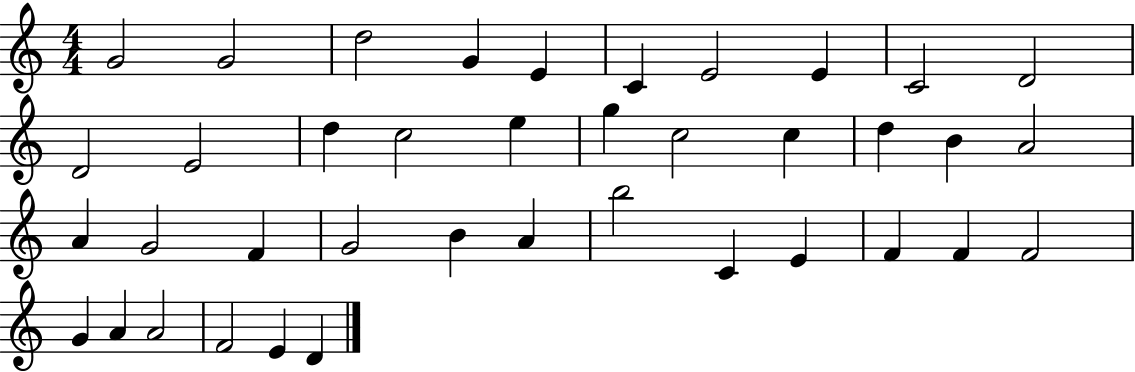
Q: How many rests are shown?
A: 0